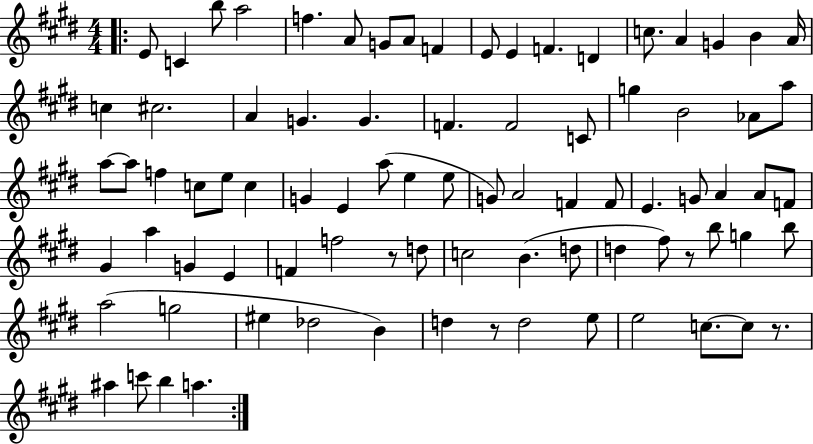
{
  \clef treble
  \numericTimeSignature
  \time 4/4
  \key e \major
  \repeat volta 2 { \bar ".|:" e'8 c'4 b''8 a''2 | f''4. a'8 g'8 a'8 f'4 | e'8 e'4 f'4. d'4 | c''8. a'4 g'4 b'4 a'16 | \break c''4 cis''2. | a'4 g'4. g'4. | f'4. f'2 c'8 | g''4 b'2 aes'8 a''8 | \break a''8~ a''8 f''4 c''8 e''8 c''4 | g'4 e'4 a''8( e''4 e''8 | g'8) a'2 f'4 f'8 | e'4. g'8 a'4 a'8 f'8 | \break gis'4 a''4 g'4 e'4 | f'4 f''2 r8 d''8 | c''2 b'4.( d''8 | d''4 fis''8) r8 b''8 g''4 b''8 | \break a''2( g''2 | eis''4 des''2 b'4) | d''4 r8 d''2 e''8 | e''2 c''8.~ c''8 r8. | \break ais''4 c'''8 b''4 a''4. | }
}